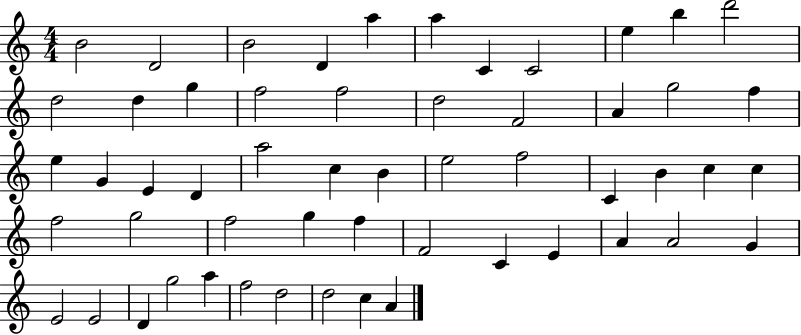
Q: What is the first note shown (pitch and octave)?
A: B4